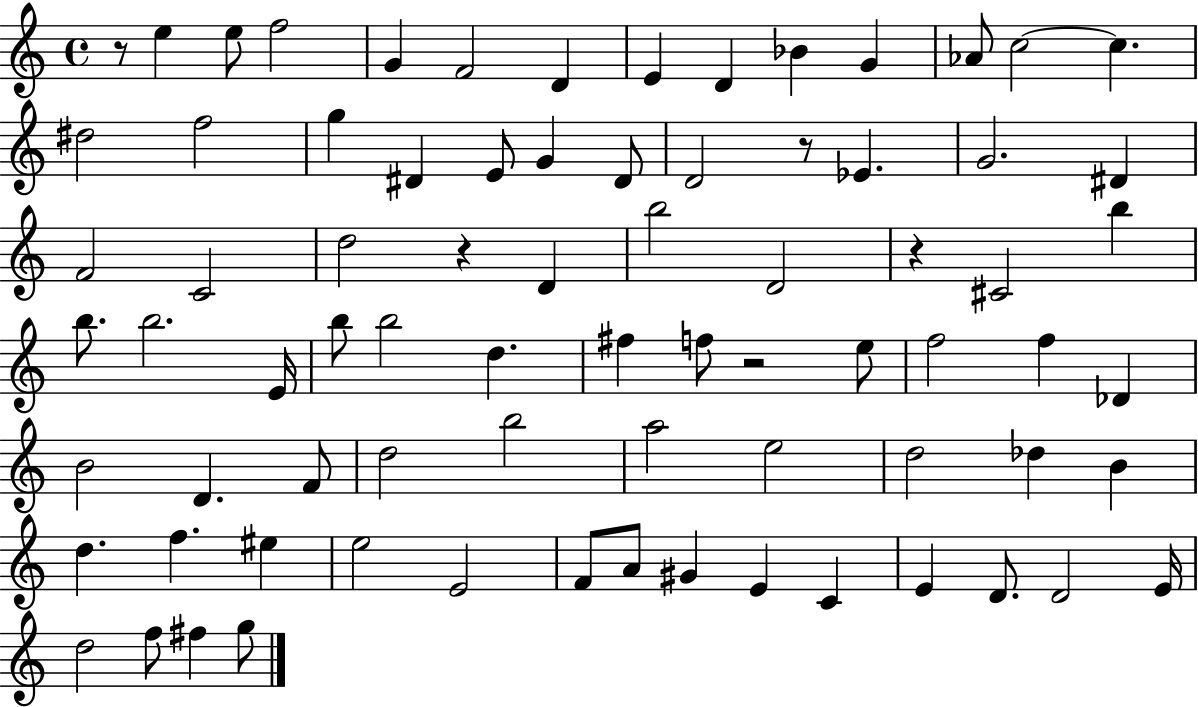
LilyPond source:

{
  \clef treble
  \time 4/4
  \defaultTimeSignature
  \key c \major
  r8 e''4 e''8 f''2 | g'4 f'2 d'4 | e'4 d'4 bes'4 g'4 | aes'8 c''2~ c''4. | \break dis''2 f''2 | g''4 dis'4 e'8 g'4 dis'8 | d'2 r8 ees'4. | g'2. dis'4 | \break f'2 c'2 | d''2 r4 d'4 | b''2 d'2 | r4 cis'2 b''4 | \break b''8. b''2. e'16 | b''8 b''2 d''4. | fis''4 f''8 r2 e''8 | f''2 f''4 des'4 | \break b'2 d'4. f'8 | d''2 b''2 | a''2 e''2 | d''2 des''4 b'4 | \break d''4. f''4. eis''4 | e''2 e'2 | f'8 a'8 gis'4 e'4 c'4 | e'4 d'8. d'2 e'16 | \break d''2 f''8 fis''4 g''8 | \bar "|."
}